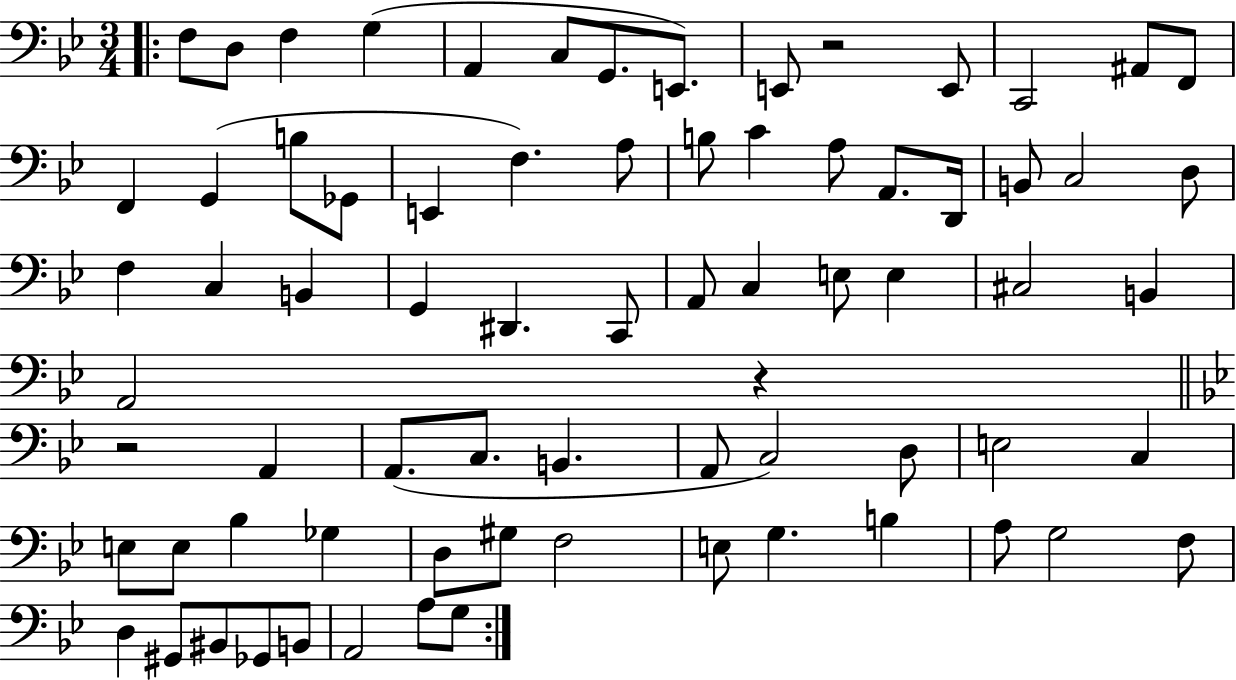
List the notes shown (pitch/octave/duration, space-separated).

F3/e D3/e F3/q G3/q A2/q C3/e G2/e. E2/e. E2/e R/h E2/e C2/h A#2/e F2/e F2/q G2/q B3/e Gb2/e E2/q F3/q. A3/e B3/e C4/q A3/e A2/e. D2/s B2/e C3/h D3/e F3/q C3/q B2/q G2/q D#2/q. C2/e A2/e C3/q E3/e E3/q C#3/h B2/q A2/h R/q R/h A2/q A2/e. C3/e. B2/q. A2/e C3/h D3/e E3/h C3/q E3/e E3/e Bb3/q Gb3/q D3/e G#3/e F3/h E3/e G3/q. B3/q A3/e G3/h F3/e D3/q G#2/e B#2/e Gb2/e B2/e A2/h A3/e G3/e